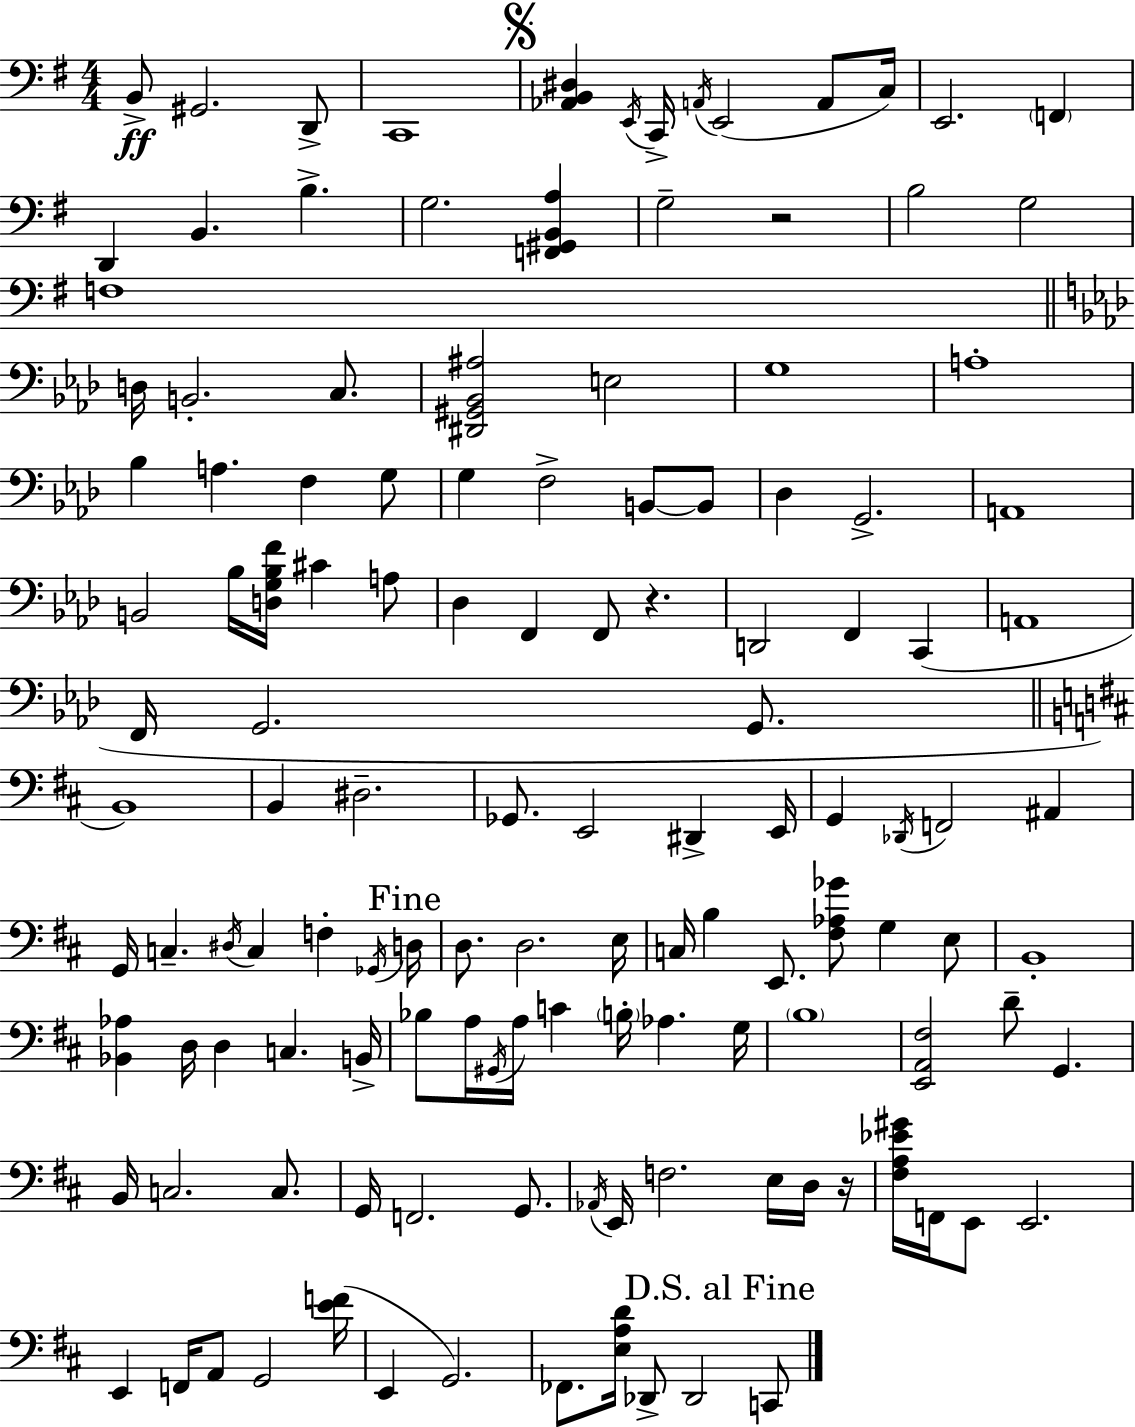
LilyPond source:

{
  \clef bass
  \numericTimeSignature
  \time 4/4
  \key g \major
  b,8->\ff gis,2. d,8-> | c,1 | \mark \markup { \musicglyph "scripts.segno" } <aes, b, dis>4 \acciaccatura { e,16 } c,16-> \acciaccatura { a,16 } e,2( a,8 c16) | e,2. \parenthesize f,4 | \break d,4 b,4. b4.-> | g2. <f, gis, b, a>4 | g2-- r2 | b2 g2 | \break f1 | \bar "||" \break \key aes \major d16 b,2.-. c8. | <dis, gis, bes, ais>2 e2 | g1 | a1-. | \break bes4 a4. f4 g8 | g4 f2-> b,8~ b,8 | des4 g,2.-> | a,1 | \break b,2 bes16 <d g bes f'>16 cis'4 a8 | des4 f,4 f,8 r4. | d,2 f,4 c,4( | a,1 | \break f,16 g,2. g,8. | \bar "||" \break \key d \major b,1) | b,4 dis2.-- | ges,8. e,2 dis,4-> e,16 | g,4 \acciaccatura { des,16 } f,2 ais,4 | \break g,16 c4.-- \acciaccatura { dis16 } c4 f4-. \acciaccatura { ges,16 } d16 | \once \override Score.RehearsalMark.break-visibility = #begin-of-line-invisible \once \override Score.RehearsalMark.self-alignment-X = #RIGHT \mark "Fine" d8. d2. e16 | c16 b4 e,8. <fis aes ges'>8 g4 e8 | b,1-. | \break <bes, aes>4 d16 d4 c4. b,16-> | bes8 a16 \acciaccatura { gis,16 } a16 c'4 \parenthesize b16-. aes4. g16 | \parenthesize b1 | <e, a, fis>2 d'8-- g,4. | \break b,16 c2. c8. | g,16 f,2. g,8. | \acciaccatura { aes,16 } e,16 f2. e16 d16 r16 | <fis a ees' gis'>16 f,16 e,8 e,2. | \break e,4 f,16 a,8 g,2 <e' f'>16( | e,4 g,2.) | fes,8. <e a d'>16 des,8-> des,2 c,8 | \once \override Score.RehearsalMark.break-visibility = #begin-of-line-invisible \once \override Score.RehearsalMark.self-alignment-X = #RIGHT \mark "D.S. al Fine" \bar "|."
}